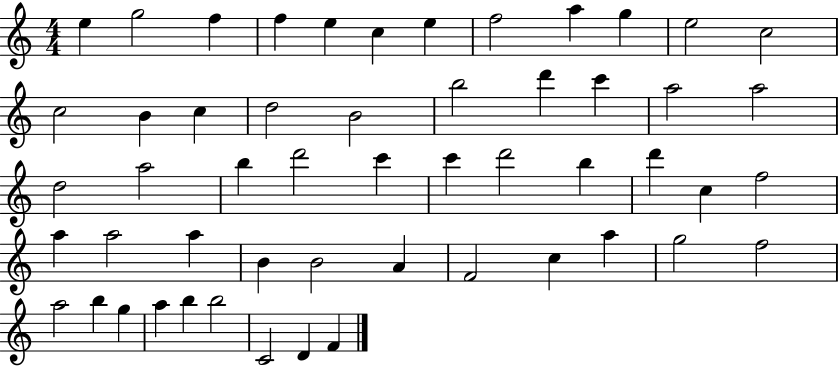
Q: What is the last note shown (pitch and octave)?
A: F4